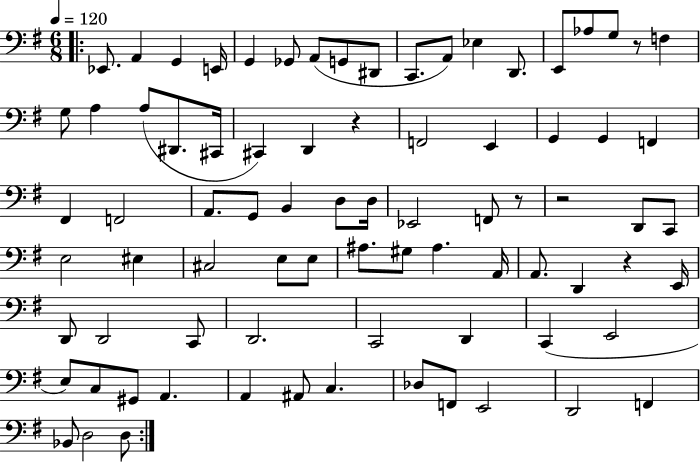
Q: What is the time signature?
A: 6/8